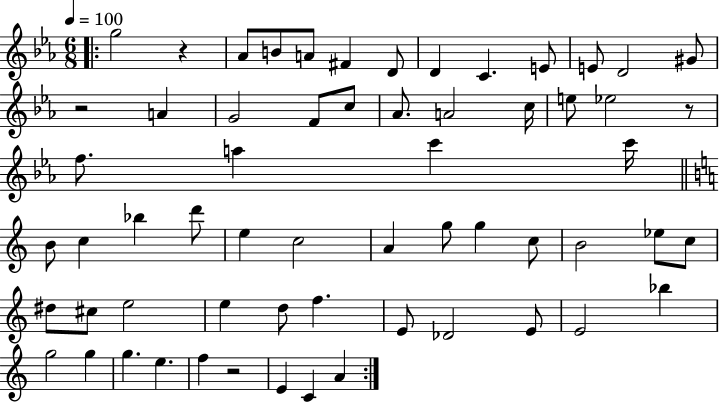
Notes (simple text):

G5/h R/q Ab4/e B4/e A4/e F#4/q D4/e D4/q C4/q. E4/e E4/e D4/h G#4/e R/h A4/q G4/h F4/e C5/e Ab4/e. A4/h C5/s E5/e Eb5/h R/e F5/e. A5/q C6/q C6/s B4/e C5/q Bb5/q D6/e E5/q C5/h A4/q G5/e G5/q C5/e B4/h Eb5/e C5/e D#5/e C#5/e E5/h E5/q D5/e F5/q. E4/e Db4/h E4/e E4/h Bb5/q G5/h G5/q G5/q. E5/q. F5/q R/h E4/q C4/q A4/q